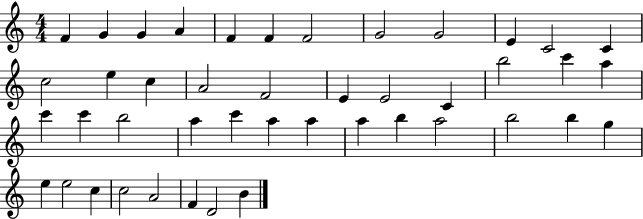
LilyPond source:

{
  \clef treble
  \numericTimeSignature
  \time 4/4
  \key c \major
  f'4 g'4 g'4 a'4 | f'4 f'4 f'2 | g'2 g'2 | e'4 c'2 c'4 | \break c''2 e''4 c''4 | a'2 f'2 | e'4 e'2 c'4 | b''2 c'''4 a''4 | \break c'''4 c'''4 b''2 | a''4 c'''4 a''4 a''4 | a''4 b''4 a''2 | b''2 b''4 g''4 | \break e''4 e''2 c''4 | c''2 a'2 | f'4 d'2 b'4 | \bar "|."
}